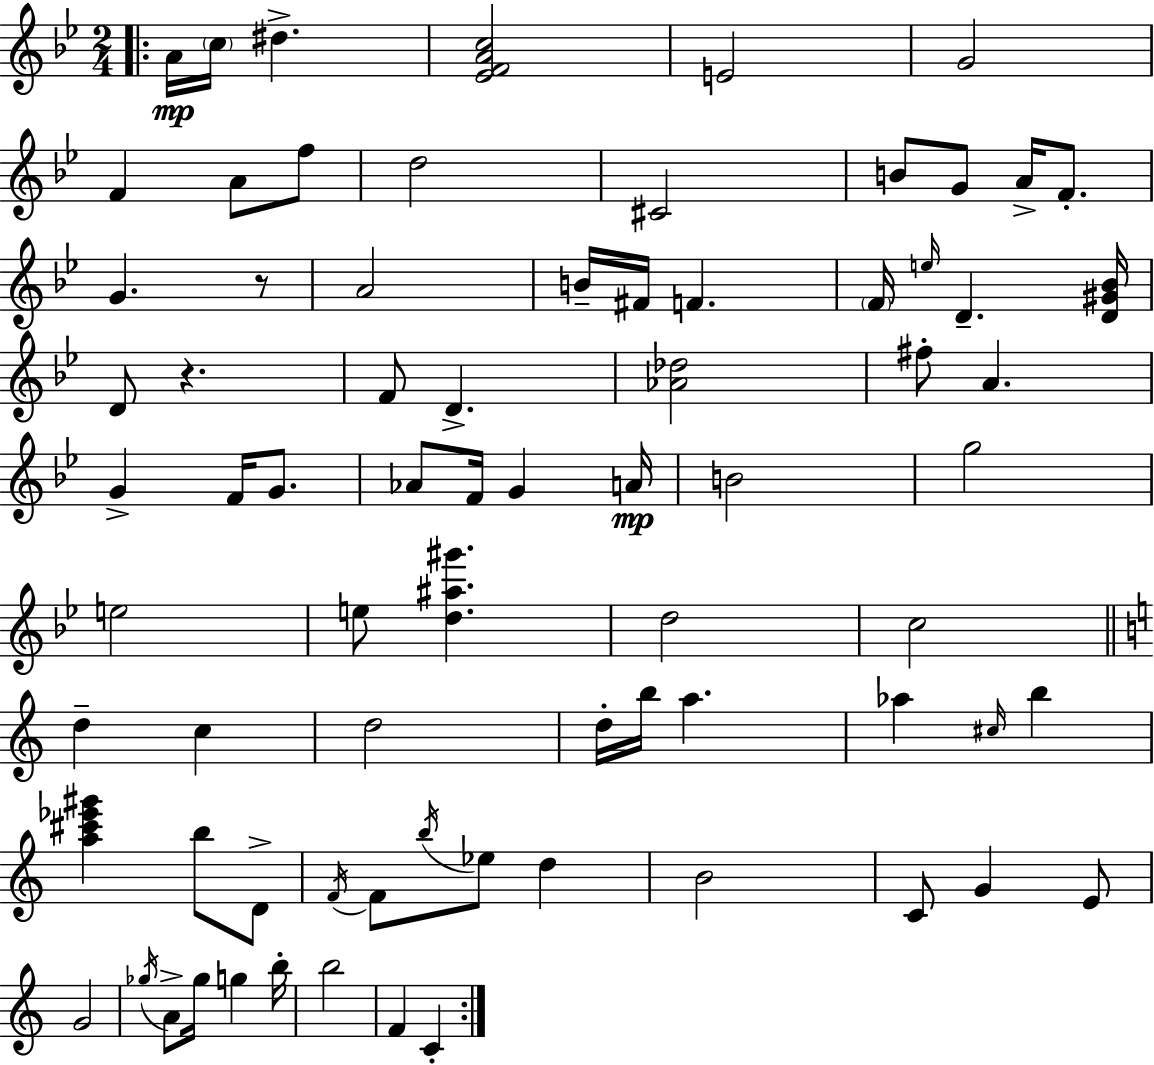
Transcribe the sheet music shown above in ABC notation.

X:1
T:
M:2/4
L:1/8
K:Bb
|: !mp!A/2 c/2 !accent!^d3 | [EFAc]4 | =E4 | G4 |
F2 A f | d4 | ^C4 | =B G !accent!A/2 .F3/2 |
G3 z | A4 | !tenuto!=B/2 ^F/2 =F3 | F/2 {=e/2} !tenuto!D3 [D^GB]/2 |
D z3 | F !accent!D3 | [_A_d]4 | .^f A3 |
!accent!G2 F/2 G3/2 | _A F/2 G2 !mp!=A/2 | =B4 | g4 |
=e4 | =e [d^a^g']3 | d4 | c4 ||
K:C
!tenuto!d2 c2 | d4 | .d/2 b/2 a3 | _a2 {^c/2} b2 |
[a^c'_e'^g']2 b !accent!D | {/F/2} F {/b/2} _e d2 | B4 | C G2 E |
G4 | {/_g/2} !accent!A _g/2 =g2 .b/2 | b4 | F2 .C2 :|